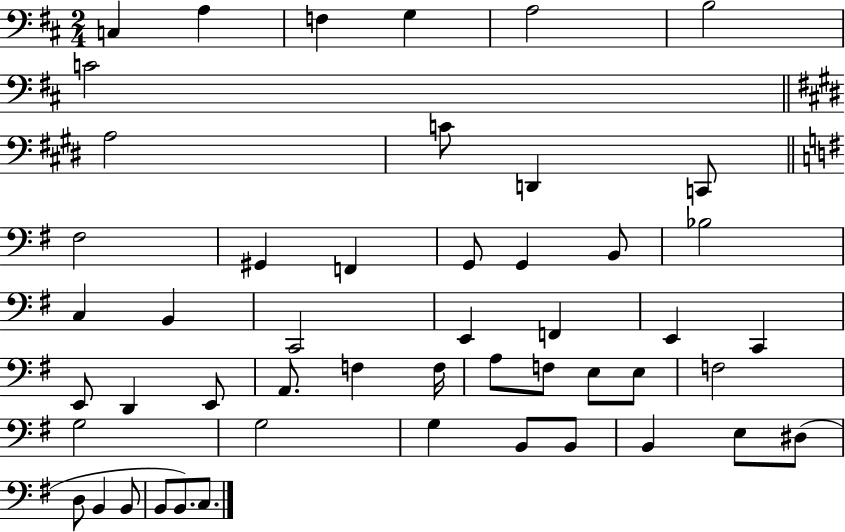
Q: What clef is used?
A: bass